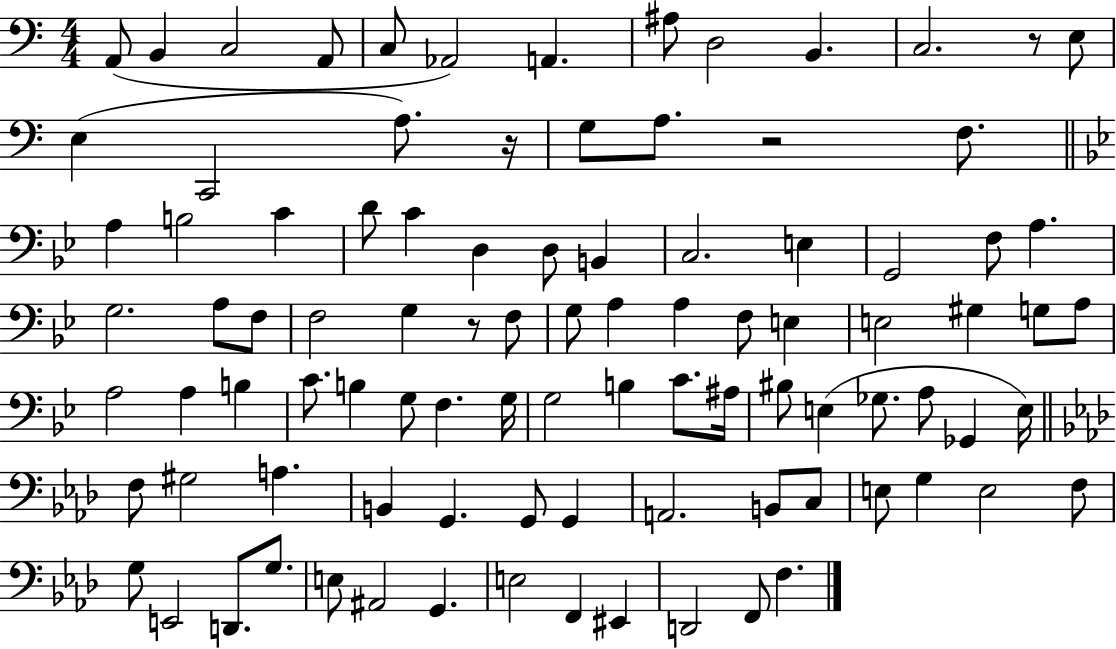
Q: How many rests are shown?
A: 4